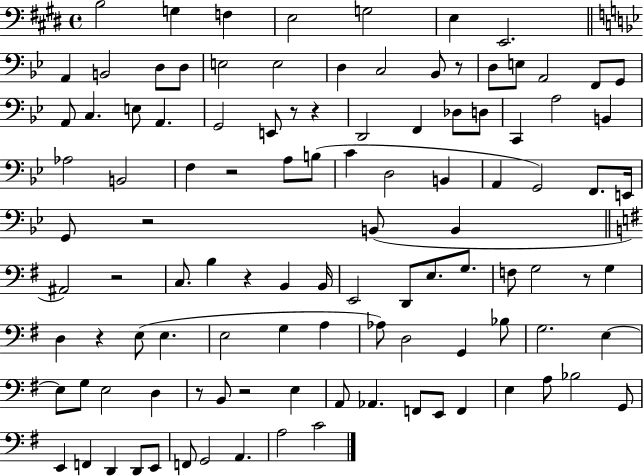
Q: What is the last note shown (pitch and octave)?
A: C4